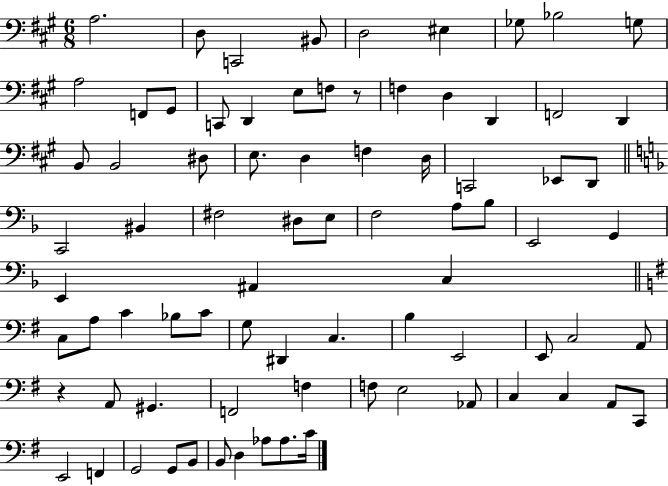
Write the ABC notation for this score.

X:1
T:
M:6/8
L:1/8
K:A clef=bass
A,6 | D, =C,,4 ^B,, | D,4 ^E,2 | _G, _B,4 =G, |
A,4 =F,, G,, | =C,, D,,2 E, =F, z | =F,2 D,2 D,,2 | =F,,4 D,,2 |
B,, B,,4 ^D, | E,3/2 D,2 =F,2 D,/2 | =C,,4 _E,, D,, ||
K:F clef=bass
C,,4 ^B,,2 | ^F,4 ^D, E, | F,4 A, B, | E,,4 G,,2 |
E,,2 ^A,,2 C,2 ||
K:G clef=bass
C, A, C2 _B, C | G, ^D,,2 C,3 | B,2 E,,4 | E,, C,4 A,, |
z2 A,, ^G,,3 | =F,,4 =F,2 | =F, E,4 _A,, | C,2 C,2 A,, C,, |
E,,4 =F,,2 | G,,4 G,, B,, | B,, D,2 _A, _A,3/2 C/2 |]